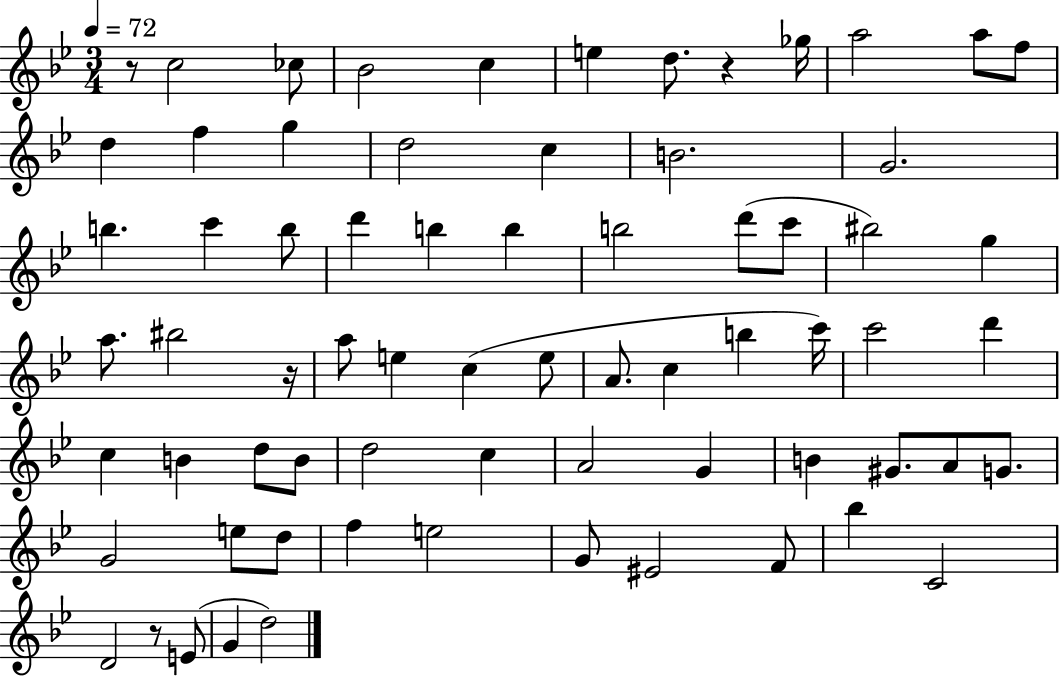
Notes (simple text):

R/e C5/h Cb5/e Bb4/h C5/q E5/q D5/e. R/q Gb5/s A5/h A5/e F5/e D5/q F5/q G5/q D5/h C5/q B4/h. G4/h. B5/q. C6/q B5/e D6/q B5/q B5/q B5/h D6/e C6/e B#5/h G5/q A5/e. B#5/h R/s A5/e E5/q C5/q E5/e A4/e. C5/q B5/q C6/s C6/h D6/q C5/q B4/q D5/e B4/e D5/h C5/q A4/h G4/q B4/q G#4/e. A4/e G4/e. G4/h E5/e D5/e F5/q E5/h G4/e E#4/h F4/e Bb5/q C4/h D4/h R/e E4/e G4/q D5/h